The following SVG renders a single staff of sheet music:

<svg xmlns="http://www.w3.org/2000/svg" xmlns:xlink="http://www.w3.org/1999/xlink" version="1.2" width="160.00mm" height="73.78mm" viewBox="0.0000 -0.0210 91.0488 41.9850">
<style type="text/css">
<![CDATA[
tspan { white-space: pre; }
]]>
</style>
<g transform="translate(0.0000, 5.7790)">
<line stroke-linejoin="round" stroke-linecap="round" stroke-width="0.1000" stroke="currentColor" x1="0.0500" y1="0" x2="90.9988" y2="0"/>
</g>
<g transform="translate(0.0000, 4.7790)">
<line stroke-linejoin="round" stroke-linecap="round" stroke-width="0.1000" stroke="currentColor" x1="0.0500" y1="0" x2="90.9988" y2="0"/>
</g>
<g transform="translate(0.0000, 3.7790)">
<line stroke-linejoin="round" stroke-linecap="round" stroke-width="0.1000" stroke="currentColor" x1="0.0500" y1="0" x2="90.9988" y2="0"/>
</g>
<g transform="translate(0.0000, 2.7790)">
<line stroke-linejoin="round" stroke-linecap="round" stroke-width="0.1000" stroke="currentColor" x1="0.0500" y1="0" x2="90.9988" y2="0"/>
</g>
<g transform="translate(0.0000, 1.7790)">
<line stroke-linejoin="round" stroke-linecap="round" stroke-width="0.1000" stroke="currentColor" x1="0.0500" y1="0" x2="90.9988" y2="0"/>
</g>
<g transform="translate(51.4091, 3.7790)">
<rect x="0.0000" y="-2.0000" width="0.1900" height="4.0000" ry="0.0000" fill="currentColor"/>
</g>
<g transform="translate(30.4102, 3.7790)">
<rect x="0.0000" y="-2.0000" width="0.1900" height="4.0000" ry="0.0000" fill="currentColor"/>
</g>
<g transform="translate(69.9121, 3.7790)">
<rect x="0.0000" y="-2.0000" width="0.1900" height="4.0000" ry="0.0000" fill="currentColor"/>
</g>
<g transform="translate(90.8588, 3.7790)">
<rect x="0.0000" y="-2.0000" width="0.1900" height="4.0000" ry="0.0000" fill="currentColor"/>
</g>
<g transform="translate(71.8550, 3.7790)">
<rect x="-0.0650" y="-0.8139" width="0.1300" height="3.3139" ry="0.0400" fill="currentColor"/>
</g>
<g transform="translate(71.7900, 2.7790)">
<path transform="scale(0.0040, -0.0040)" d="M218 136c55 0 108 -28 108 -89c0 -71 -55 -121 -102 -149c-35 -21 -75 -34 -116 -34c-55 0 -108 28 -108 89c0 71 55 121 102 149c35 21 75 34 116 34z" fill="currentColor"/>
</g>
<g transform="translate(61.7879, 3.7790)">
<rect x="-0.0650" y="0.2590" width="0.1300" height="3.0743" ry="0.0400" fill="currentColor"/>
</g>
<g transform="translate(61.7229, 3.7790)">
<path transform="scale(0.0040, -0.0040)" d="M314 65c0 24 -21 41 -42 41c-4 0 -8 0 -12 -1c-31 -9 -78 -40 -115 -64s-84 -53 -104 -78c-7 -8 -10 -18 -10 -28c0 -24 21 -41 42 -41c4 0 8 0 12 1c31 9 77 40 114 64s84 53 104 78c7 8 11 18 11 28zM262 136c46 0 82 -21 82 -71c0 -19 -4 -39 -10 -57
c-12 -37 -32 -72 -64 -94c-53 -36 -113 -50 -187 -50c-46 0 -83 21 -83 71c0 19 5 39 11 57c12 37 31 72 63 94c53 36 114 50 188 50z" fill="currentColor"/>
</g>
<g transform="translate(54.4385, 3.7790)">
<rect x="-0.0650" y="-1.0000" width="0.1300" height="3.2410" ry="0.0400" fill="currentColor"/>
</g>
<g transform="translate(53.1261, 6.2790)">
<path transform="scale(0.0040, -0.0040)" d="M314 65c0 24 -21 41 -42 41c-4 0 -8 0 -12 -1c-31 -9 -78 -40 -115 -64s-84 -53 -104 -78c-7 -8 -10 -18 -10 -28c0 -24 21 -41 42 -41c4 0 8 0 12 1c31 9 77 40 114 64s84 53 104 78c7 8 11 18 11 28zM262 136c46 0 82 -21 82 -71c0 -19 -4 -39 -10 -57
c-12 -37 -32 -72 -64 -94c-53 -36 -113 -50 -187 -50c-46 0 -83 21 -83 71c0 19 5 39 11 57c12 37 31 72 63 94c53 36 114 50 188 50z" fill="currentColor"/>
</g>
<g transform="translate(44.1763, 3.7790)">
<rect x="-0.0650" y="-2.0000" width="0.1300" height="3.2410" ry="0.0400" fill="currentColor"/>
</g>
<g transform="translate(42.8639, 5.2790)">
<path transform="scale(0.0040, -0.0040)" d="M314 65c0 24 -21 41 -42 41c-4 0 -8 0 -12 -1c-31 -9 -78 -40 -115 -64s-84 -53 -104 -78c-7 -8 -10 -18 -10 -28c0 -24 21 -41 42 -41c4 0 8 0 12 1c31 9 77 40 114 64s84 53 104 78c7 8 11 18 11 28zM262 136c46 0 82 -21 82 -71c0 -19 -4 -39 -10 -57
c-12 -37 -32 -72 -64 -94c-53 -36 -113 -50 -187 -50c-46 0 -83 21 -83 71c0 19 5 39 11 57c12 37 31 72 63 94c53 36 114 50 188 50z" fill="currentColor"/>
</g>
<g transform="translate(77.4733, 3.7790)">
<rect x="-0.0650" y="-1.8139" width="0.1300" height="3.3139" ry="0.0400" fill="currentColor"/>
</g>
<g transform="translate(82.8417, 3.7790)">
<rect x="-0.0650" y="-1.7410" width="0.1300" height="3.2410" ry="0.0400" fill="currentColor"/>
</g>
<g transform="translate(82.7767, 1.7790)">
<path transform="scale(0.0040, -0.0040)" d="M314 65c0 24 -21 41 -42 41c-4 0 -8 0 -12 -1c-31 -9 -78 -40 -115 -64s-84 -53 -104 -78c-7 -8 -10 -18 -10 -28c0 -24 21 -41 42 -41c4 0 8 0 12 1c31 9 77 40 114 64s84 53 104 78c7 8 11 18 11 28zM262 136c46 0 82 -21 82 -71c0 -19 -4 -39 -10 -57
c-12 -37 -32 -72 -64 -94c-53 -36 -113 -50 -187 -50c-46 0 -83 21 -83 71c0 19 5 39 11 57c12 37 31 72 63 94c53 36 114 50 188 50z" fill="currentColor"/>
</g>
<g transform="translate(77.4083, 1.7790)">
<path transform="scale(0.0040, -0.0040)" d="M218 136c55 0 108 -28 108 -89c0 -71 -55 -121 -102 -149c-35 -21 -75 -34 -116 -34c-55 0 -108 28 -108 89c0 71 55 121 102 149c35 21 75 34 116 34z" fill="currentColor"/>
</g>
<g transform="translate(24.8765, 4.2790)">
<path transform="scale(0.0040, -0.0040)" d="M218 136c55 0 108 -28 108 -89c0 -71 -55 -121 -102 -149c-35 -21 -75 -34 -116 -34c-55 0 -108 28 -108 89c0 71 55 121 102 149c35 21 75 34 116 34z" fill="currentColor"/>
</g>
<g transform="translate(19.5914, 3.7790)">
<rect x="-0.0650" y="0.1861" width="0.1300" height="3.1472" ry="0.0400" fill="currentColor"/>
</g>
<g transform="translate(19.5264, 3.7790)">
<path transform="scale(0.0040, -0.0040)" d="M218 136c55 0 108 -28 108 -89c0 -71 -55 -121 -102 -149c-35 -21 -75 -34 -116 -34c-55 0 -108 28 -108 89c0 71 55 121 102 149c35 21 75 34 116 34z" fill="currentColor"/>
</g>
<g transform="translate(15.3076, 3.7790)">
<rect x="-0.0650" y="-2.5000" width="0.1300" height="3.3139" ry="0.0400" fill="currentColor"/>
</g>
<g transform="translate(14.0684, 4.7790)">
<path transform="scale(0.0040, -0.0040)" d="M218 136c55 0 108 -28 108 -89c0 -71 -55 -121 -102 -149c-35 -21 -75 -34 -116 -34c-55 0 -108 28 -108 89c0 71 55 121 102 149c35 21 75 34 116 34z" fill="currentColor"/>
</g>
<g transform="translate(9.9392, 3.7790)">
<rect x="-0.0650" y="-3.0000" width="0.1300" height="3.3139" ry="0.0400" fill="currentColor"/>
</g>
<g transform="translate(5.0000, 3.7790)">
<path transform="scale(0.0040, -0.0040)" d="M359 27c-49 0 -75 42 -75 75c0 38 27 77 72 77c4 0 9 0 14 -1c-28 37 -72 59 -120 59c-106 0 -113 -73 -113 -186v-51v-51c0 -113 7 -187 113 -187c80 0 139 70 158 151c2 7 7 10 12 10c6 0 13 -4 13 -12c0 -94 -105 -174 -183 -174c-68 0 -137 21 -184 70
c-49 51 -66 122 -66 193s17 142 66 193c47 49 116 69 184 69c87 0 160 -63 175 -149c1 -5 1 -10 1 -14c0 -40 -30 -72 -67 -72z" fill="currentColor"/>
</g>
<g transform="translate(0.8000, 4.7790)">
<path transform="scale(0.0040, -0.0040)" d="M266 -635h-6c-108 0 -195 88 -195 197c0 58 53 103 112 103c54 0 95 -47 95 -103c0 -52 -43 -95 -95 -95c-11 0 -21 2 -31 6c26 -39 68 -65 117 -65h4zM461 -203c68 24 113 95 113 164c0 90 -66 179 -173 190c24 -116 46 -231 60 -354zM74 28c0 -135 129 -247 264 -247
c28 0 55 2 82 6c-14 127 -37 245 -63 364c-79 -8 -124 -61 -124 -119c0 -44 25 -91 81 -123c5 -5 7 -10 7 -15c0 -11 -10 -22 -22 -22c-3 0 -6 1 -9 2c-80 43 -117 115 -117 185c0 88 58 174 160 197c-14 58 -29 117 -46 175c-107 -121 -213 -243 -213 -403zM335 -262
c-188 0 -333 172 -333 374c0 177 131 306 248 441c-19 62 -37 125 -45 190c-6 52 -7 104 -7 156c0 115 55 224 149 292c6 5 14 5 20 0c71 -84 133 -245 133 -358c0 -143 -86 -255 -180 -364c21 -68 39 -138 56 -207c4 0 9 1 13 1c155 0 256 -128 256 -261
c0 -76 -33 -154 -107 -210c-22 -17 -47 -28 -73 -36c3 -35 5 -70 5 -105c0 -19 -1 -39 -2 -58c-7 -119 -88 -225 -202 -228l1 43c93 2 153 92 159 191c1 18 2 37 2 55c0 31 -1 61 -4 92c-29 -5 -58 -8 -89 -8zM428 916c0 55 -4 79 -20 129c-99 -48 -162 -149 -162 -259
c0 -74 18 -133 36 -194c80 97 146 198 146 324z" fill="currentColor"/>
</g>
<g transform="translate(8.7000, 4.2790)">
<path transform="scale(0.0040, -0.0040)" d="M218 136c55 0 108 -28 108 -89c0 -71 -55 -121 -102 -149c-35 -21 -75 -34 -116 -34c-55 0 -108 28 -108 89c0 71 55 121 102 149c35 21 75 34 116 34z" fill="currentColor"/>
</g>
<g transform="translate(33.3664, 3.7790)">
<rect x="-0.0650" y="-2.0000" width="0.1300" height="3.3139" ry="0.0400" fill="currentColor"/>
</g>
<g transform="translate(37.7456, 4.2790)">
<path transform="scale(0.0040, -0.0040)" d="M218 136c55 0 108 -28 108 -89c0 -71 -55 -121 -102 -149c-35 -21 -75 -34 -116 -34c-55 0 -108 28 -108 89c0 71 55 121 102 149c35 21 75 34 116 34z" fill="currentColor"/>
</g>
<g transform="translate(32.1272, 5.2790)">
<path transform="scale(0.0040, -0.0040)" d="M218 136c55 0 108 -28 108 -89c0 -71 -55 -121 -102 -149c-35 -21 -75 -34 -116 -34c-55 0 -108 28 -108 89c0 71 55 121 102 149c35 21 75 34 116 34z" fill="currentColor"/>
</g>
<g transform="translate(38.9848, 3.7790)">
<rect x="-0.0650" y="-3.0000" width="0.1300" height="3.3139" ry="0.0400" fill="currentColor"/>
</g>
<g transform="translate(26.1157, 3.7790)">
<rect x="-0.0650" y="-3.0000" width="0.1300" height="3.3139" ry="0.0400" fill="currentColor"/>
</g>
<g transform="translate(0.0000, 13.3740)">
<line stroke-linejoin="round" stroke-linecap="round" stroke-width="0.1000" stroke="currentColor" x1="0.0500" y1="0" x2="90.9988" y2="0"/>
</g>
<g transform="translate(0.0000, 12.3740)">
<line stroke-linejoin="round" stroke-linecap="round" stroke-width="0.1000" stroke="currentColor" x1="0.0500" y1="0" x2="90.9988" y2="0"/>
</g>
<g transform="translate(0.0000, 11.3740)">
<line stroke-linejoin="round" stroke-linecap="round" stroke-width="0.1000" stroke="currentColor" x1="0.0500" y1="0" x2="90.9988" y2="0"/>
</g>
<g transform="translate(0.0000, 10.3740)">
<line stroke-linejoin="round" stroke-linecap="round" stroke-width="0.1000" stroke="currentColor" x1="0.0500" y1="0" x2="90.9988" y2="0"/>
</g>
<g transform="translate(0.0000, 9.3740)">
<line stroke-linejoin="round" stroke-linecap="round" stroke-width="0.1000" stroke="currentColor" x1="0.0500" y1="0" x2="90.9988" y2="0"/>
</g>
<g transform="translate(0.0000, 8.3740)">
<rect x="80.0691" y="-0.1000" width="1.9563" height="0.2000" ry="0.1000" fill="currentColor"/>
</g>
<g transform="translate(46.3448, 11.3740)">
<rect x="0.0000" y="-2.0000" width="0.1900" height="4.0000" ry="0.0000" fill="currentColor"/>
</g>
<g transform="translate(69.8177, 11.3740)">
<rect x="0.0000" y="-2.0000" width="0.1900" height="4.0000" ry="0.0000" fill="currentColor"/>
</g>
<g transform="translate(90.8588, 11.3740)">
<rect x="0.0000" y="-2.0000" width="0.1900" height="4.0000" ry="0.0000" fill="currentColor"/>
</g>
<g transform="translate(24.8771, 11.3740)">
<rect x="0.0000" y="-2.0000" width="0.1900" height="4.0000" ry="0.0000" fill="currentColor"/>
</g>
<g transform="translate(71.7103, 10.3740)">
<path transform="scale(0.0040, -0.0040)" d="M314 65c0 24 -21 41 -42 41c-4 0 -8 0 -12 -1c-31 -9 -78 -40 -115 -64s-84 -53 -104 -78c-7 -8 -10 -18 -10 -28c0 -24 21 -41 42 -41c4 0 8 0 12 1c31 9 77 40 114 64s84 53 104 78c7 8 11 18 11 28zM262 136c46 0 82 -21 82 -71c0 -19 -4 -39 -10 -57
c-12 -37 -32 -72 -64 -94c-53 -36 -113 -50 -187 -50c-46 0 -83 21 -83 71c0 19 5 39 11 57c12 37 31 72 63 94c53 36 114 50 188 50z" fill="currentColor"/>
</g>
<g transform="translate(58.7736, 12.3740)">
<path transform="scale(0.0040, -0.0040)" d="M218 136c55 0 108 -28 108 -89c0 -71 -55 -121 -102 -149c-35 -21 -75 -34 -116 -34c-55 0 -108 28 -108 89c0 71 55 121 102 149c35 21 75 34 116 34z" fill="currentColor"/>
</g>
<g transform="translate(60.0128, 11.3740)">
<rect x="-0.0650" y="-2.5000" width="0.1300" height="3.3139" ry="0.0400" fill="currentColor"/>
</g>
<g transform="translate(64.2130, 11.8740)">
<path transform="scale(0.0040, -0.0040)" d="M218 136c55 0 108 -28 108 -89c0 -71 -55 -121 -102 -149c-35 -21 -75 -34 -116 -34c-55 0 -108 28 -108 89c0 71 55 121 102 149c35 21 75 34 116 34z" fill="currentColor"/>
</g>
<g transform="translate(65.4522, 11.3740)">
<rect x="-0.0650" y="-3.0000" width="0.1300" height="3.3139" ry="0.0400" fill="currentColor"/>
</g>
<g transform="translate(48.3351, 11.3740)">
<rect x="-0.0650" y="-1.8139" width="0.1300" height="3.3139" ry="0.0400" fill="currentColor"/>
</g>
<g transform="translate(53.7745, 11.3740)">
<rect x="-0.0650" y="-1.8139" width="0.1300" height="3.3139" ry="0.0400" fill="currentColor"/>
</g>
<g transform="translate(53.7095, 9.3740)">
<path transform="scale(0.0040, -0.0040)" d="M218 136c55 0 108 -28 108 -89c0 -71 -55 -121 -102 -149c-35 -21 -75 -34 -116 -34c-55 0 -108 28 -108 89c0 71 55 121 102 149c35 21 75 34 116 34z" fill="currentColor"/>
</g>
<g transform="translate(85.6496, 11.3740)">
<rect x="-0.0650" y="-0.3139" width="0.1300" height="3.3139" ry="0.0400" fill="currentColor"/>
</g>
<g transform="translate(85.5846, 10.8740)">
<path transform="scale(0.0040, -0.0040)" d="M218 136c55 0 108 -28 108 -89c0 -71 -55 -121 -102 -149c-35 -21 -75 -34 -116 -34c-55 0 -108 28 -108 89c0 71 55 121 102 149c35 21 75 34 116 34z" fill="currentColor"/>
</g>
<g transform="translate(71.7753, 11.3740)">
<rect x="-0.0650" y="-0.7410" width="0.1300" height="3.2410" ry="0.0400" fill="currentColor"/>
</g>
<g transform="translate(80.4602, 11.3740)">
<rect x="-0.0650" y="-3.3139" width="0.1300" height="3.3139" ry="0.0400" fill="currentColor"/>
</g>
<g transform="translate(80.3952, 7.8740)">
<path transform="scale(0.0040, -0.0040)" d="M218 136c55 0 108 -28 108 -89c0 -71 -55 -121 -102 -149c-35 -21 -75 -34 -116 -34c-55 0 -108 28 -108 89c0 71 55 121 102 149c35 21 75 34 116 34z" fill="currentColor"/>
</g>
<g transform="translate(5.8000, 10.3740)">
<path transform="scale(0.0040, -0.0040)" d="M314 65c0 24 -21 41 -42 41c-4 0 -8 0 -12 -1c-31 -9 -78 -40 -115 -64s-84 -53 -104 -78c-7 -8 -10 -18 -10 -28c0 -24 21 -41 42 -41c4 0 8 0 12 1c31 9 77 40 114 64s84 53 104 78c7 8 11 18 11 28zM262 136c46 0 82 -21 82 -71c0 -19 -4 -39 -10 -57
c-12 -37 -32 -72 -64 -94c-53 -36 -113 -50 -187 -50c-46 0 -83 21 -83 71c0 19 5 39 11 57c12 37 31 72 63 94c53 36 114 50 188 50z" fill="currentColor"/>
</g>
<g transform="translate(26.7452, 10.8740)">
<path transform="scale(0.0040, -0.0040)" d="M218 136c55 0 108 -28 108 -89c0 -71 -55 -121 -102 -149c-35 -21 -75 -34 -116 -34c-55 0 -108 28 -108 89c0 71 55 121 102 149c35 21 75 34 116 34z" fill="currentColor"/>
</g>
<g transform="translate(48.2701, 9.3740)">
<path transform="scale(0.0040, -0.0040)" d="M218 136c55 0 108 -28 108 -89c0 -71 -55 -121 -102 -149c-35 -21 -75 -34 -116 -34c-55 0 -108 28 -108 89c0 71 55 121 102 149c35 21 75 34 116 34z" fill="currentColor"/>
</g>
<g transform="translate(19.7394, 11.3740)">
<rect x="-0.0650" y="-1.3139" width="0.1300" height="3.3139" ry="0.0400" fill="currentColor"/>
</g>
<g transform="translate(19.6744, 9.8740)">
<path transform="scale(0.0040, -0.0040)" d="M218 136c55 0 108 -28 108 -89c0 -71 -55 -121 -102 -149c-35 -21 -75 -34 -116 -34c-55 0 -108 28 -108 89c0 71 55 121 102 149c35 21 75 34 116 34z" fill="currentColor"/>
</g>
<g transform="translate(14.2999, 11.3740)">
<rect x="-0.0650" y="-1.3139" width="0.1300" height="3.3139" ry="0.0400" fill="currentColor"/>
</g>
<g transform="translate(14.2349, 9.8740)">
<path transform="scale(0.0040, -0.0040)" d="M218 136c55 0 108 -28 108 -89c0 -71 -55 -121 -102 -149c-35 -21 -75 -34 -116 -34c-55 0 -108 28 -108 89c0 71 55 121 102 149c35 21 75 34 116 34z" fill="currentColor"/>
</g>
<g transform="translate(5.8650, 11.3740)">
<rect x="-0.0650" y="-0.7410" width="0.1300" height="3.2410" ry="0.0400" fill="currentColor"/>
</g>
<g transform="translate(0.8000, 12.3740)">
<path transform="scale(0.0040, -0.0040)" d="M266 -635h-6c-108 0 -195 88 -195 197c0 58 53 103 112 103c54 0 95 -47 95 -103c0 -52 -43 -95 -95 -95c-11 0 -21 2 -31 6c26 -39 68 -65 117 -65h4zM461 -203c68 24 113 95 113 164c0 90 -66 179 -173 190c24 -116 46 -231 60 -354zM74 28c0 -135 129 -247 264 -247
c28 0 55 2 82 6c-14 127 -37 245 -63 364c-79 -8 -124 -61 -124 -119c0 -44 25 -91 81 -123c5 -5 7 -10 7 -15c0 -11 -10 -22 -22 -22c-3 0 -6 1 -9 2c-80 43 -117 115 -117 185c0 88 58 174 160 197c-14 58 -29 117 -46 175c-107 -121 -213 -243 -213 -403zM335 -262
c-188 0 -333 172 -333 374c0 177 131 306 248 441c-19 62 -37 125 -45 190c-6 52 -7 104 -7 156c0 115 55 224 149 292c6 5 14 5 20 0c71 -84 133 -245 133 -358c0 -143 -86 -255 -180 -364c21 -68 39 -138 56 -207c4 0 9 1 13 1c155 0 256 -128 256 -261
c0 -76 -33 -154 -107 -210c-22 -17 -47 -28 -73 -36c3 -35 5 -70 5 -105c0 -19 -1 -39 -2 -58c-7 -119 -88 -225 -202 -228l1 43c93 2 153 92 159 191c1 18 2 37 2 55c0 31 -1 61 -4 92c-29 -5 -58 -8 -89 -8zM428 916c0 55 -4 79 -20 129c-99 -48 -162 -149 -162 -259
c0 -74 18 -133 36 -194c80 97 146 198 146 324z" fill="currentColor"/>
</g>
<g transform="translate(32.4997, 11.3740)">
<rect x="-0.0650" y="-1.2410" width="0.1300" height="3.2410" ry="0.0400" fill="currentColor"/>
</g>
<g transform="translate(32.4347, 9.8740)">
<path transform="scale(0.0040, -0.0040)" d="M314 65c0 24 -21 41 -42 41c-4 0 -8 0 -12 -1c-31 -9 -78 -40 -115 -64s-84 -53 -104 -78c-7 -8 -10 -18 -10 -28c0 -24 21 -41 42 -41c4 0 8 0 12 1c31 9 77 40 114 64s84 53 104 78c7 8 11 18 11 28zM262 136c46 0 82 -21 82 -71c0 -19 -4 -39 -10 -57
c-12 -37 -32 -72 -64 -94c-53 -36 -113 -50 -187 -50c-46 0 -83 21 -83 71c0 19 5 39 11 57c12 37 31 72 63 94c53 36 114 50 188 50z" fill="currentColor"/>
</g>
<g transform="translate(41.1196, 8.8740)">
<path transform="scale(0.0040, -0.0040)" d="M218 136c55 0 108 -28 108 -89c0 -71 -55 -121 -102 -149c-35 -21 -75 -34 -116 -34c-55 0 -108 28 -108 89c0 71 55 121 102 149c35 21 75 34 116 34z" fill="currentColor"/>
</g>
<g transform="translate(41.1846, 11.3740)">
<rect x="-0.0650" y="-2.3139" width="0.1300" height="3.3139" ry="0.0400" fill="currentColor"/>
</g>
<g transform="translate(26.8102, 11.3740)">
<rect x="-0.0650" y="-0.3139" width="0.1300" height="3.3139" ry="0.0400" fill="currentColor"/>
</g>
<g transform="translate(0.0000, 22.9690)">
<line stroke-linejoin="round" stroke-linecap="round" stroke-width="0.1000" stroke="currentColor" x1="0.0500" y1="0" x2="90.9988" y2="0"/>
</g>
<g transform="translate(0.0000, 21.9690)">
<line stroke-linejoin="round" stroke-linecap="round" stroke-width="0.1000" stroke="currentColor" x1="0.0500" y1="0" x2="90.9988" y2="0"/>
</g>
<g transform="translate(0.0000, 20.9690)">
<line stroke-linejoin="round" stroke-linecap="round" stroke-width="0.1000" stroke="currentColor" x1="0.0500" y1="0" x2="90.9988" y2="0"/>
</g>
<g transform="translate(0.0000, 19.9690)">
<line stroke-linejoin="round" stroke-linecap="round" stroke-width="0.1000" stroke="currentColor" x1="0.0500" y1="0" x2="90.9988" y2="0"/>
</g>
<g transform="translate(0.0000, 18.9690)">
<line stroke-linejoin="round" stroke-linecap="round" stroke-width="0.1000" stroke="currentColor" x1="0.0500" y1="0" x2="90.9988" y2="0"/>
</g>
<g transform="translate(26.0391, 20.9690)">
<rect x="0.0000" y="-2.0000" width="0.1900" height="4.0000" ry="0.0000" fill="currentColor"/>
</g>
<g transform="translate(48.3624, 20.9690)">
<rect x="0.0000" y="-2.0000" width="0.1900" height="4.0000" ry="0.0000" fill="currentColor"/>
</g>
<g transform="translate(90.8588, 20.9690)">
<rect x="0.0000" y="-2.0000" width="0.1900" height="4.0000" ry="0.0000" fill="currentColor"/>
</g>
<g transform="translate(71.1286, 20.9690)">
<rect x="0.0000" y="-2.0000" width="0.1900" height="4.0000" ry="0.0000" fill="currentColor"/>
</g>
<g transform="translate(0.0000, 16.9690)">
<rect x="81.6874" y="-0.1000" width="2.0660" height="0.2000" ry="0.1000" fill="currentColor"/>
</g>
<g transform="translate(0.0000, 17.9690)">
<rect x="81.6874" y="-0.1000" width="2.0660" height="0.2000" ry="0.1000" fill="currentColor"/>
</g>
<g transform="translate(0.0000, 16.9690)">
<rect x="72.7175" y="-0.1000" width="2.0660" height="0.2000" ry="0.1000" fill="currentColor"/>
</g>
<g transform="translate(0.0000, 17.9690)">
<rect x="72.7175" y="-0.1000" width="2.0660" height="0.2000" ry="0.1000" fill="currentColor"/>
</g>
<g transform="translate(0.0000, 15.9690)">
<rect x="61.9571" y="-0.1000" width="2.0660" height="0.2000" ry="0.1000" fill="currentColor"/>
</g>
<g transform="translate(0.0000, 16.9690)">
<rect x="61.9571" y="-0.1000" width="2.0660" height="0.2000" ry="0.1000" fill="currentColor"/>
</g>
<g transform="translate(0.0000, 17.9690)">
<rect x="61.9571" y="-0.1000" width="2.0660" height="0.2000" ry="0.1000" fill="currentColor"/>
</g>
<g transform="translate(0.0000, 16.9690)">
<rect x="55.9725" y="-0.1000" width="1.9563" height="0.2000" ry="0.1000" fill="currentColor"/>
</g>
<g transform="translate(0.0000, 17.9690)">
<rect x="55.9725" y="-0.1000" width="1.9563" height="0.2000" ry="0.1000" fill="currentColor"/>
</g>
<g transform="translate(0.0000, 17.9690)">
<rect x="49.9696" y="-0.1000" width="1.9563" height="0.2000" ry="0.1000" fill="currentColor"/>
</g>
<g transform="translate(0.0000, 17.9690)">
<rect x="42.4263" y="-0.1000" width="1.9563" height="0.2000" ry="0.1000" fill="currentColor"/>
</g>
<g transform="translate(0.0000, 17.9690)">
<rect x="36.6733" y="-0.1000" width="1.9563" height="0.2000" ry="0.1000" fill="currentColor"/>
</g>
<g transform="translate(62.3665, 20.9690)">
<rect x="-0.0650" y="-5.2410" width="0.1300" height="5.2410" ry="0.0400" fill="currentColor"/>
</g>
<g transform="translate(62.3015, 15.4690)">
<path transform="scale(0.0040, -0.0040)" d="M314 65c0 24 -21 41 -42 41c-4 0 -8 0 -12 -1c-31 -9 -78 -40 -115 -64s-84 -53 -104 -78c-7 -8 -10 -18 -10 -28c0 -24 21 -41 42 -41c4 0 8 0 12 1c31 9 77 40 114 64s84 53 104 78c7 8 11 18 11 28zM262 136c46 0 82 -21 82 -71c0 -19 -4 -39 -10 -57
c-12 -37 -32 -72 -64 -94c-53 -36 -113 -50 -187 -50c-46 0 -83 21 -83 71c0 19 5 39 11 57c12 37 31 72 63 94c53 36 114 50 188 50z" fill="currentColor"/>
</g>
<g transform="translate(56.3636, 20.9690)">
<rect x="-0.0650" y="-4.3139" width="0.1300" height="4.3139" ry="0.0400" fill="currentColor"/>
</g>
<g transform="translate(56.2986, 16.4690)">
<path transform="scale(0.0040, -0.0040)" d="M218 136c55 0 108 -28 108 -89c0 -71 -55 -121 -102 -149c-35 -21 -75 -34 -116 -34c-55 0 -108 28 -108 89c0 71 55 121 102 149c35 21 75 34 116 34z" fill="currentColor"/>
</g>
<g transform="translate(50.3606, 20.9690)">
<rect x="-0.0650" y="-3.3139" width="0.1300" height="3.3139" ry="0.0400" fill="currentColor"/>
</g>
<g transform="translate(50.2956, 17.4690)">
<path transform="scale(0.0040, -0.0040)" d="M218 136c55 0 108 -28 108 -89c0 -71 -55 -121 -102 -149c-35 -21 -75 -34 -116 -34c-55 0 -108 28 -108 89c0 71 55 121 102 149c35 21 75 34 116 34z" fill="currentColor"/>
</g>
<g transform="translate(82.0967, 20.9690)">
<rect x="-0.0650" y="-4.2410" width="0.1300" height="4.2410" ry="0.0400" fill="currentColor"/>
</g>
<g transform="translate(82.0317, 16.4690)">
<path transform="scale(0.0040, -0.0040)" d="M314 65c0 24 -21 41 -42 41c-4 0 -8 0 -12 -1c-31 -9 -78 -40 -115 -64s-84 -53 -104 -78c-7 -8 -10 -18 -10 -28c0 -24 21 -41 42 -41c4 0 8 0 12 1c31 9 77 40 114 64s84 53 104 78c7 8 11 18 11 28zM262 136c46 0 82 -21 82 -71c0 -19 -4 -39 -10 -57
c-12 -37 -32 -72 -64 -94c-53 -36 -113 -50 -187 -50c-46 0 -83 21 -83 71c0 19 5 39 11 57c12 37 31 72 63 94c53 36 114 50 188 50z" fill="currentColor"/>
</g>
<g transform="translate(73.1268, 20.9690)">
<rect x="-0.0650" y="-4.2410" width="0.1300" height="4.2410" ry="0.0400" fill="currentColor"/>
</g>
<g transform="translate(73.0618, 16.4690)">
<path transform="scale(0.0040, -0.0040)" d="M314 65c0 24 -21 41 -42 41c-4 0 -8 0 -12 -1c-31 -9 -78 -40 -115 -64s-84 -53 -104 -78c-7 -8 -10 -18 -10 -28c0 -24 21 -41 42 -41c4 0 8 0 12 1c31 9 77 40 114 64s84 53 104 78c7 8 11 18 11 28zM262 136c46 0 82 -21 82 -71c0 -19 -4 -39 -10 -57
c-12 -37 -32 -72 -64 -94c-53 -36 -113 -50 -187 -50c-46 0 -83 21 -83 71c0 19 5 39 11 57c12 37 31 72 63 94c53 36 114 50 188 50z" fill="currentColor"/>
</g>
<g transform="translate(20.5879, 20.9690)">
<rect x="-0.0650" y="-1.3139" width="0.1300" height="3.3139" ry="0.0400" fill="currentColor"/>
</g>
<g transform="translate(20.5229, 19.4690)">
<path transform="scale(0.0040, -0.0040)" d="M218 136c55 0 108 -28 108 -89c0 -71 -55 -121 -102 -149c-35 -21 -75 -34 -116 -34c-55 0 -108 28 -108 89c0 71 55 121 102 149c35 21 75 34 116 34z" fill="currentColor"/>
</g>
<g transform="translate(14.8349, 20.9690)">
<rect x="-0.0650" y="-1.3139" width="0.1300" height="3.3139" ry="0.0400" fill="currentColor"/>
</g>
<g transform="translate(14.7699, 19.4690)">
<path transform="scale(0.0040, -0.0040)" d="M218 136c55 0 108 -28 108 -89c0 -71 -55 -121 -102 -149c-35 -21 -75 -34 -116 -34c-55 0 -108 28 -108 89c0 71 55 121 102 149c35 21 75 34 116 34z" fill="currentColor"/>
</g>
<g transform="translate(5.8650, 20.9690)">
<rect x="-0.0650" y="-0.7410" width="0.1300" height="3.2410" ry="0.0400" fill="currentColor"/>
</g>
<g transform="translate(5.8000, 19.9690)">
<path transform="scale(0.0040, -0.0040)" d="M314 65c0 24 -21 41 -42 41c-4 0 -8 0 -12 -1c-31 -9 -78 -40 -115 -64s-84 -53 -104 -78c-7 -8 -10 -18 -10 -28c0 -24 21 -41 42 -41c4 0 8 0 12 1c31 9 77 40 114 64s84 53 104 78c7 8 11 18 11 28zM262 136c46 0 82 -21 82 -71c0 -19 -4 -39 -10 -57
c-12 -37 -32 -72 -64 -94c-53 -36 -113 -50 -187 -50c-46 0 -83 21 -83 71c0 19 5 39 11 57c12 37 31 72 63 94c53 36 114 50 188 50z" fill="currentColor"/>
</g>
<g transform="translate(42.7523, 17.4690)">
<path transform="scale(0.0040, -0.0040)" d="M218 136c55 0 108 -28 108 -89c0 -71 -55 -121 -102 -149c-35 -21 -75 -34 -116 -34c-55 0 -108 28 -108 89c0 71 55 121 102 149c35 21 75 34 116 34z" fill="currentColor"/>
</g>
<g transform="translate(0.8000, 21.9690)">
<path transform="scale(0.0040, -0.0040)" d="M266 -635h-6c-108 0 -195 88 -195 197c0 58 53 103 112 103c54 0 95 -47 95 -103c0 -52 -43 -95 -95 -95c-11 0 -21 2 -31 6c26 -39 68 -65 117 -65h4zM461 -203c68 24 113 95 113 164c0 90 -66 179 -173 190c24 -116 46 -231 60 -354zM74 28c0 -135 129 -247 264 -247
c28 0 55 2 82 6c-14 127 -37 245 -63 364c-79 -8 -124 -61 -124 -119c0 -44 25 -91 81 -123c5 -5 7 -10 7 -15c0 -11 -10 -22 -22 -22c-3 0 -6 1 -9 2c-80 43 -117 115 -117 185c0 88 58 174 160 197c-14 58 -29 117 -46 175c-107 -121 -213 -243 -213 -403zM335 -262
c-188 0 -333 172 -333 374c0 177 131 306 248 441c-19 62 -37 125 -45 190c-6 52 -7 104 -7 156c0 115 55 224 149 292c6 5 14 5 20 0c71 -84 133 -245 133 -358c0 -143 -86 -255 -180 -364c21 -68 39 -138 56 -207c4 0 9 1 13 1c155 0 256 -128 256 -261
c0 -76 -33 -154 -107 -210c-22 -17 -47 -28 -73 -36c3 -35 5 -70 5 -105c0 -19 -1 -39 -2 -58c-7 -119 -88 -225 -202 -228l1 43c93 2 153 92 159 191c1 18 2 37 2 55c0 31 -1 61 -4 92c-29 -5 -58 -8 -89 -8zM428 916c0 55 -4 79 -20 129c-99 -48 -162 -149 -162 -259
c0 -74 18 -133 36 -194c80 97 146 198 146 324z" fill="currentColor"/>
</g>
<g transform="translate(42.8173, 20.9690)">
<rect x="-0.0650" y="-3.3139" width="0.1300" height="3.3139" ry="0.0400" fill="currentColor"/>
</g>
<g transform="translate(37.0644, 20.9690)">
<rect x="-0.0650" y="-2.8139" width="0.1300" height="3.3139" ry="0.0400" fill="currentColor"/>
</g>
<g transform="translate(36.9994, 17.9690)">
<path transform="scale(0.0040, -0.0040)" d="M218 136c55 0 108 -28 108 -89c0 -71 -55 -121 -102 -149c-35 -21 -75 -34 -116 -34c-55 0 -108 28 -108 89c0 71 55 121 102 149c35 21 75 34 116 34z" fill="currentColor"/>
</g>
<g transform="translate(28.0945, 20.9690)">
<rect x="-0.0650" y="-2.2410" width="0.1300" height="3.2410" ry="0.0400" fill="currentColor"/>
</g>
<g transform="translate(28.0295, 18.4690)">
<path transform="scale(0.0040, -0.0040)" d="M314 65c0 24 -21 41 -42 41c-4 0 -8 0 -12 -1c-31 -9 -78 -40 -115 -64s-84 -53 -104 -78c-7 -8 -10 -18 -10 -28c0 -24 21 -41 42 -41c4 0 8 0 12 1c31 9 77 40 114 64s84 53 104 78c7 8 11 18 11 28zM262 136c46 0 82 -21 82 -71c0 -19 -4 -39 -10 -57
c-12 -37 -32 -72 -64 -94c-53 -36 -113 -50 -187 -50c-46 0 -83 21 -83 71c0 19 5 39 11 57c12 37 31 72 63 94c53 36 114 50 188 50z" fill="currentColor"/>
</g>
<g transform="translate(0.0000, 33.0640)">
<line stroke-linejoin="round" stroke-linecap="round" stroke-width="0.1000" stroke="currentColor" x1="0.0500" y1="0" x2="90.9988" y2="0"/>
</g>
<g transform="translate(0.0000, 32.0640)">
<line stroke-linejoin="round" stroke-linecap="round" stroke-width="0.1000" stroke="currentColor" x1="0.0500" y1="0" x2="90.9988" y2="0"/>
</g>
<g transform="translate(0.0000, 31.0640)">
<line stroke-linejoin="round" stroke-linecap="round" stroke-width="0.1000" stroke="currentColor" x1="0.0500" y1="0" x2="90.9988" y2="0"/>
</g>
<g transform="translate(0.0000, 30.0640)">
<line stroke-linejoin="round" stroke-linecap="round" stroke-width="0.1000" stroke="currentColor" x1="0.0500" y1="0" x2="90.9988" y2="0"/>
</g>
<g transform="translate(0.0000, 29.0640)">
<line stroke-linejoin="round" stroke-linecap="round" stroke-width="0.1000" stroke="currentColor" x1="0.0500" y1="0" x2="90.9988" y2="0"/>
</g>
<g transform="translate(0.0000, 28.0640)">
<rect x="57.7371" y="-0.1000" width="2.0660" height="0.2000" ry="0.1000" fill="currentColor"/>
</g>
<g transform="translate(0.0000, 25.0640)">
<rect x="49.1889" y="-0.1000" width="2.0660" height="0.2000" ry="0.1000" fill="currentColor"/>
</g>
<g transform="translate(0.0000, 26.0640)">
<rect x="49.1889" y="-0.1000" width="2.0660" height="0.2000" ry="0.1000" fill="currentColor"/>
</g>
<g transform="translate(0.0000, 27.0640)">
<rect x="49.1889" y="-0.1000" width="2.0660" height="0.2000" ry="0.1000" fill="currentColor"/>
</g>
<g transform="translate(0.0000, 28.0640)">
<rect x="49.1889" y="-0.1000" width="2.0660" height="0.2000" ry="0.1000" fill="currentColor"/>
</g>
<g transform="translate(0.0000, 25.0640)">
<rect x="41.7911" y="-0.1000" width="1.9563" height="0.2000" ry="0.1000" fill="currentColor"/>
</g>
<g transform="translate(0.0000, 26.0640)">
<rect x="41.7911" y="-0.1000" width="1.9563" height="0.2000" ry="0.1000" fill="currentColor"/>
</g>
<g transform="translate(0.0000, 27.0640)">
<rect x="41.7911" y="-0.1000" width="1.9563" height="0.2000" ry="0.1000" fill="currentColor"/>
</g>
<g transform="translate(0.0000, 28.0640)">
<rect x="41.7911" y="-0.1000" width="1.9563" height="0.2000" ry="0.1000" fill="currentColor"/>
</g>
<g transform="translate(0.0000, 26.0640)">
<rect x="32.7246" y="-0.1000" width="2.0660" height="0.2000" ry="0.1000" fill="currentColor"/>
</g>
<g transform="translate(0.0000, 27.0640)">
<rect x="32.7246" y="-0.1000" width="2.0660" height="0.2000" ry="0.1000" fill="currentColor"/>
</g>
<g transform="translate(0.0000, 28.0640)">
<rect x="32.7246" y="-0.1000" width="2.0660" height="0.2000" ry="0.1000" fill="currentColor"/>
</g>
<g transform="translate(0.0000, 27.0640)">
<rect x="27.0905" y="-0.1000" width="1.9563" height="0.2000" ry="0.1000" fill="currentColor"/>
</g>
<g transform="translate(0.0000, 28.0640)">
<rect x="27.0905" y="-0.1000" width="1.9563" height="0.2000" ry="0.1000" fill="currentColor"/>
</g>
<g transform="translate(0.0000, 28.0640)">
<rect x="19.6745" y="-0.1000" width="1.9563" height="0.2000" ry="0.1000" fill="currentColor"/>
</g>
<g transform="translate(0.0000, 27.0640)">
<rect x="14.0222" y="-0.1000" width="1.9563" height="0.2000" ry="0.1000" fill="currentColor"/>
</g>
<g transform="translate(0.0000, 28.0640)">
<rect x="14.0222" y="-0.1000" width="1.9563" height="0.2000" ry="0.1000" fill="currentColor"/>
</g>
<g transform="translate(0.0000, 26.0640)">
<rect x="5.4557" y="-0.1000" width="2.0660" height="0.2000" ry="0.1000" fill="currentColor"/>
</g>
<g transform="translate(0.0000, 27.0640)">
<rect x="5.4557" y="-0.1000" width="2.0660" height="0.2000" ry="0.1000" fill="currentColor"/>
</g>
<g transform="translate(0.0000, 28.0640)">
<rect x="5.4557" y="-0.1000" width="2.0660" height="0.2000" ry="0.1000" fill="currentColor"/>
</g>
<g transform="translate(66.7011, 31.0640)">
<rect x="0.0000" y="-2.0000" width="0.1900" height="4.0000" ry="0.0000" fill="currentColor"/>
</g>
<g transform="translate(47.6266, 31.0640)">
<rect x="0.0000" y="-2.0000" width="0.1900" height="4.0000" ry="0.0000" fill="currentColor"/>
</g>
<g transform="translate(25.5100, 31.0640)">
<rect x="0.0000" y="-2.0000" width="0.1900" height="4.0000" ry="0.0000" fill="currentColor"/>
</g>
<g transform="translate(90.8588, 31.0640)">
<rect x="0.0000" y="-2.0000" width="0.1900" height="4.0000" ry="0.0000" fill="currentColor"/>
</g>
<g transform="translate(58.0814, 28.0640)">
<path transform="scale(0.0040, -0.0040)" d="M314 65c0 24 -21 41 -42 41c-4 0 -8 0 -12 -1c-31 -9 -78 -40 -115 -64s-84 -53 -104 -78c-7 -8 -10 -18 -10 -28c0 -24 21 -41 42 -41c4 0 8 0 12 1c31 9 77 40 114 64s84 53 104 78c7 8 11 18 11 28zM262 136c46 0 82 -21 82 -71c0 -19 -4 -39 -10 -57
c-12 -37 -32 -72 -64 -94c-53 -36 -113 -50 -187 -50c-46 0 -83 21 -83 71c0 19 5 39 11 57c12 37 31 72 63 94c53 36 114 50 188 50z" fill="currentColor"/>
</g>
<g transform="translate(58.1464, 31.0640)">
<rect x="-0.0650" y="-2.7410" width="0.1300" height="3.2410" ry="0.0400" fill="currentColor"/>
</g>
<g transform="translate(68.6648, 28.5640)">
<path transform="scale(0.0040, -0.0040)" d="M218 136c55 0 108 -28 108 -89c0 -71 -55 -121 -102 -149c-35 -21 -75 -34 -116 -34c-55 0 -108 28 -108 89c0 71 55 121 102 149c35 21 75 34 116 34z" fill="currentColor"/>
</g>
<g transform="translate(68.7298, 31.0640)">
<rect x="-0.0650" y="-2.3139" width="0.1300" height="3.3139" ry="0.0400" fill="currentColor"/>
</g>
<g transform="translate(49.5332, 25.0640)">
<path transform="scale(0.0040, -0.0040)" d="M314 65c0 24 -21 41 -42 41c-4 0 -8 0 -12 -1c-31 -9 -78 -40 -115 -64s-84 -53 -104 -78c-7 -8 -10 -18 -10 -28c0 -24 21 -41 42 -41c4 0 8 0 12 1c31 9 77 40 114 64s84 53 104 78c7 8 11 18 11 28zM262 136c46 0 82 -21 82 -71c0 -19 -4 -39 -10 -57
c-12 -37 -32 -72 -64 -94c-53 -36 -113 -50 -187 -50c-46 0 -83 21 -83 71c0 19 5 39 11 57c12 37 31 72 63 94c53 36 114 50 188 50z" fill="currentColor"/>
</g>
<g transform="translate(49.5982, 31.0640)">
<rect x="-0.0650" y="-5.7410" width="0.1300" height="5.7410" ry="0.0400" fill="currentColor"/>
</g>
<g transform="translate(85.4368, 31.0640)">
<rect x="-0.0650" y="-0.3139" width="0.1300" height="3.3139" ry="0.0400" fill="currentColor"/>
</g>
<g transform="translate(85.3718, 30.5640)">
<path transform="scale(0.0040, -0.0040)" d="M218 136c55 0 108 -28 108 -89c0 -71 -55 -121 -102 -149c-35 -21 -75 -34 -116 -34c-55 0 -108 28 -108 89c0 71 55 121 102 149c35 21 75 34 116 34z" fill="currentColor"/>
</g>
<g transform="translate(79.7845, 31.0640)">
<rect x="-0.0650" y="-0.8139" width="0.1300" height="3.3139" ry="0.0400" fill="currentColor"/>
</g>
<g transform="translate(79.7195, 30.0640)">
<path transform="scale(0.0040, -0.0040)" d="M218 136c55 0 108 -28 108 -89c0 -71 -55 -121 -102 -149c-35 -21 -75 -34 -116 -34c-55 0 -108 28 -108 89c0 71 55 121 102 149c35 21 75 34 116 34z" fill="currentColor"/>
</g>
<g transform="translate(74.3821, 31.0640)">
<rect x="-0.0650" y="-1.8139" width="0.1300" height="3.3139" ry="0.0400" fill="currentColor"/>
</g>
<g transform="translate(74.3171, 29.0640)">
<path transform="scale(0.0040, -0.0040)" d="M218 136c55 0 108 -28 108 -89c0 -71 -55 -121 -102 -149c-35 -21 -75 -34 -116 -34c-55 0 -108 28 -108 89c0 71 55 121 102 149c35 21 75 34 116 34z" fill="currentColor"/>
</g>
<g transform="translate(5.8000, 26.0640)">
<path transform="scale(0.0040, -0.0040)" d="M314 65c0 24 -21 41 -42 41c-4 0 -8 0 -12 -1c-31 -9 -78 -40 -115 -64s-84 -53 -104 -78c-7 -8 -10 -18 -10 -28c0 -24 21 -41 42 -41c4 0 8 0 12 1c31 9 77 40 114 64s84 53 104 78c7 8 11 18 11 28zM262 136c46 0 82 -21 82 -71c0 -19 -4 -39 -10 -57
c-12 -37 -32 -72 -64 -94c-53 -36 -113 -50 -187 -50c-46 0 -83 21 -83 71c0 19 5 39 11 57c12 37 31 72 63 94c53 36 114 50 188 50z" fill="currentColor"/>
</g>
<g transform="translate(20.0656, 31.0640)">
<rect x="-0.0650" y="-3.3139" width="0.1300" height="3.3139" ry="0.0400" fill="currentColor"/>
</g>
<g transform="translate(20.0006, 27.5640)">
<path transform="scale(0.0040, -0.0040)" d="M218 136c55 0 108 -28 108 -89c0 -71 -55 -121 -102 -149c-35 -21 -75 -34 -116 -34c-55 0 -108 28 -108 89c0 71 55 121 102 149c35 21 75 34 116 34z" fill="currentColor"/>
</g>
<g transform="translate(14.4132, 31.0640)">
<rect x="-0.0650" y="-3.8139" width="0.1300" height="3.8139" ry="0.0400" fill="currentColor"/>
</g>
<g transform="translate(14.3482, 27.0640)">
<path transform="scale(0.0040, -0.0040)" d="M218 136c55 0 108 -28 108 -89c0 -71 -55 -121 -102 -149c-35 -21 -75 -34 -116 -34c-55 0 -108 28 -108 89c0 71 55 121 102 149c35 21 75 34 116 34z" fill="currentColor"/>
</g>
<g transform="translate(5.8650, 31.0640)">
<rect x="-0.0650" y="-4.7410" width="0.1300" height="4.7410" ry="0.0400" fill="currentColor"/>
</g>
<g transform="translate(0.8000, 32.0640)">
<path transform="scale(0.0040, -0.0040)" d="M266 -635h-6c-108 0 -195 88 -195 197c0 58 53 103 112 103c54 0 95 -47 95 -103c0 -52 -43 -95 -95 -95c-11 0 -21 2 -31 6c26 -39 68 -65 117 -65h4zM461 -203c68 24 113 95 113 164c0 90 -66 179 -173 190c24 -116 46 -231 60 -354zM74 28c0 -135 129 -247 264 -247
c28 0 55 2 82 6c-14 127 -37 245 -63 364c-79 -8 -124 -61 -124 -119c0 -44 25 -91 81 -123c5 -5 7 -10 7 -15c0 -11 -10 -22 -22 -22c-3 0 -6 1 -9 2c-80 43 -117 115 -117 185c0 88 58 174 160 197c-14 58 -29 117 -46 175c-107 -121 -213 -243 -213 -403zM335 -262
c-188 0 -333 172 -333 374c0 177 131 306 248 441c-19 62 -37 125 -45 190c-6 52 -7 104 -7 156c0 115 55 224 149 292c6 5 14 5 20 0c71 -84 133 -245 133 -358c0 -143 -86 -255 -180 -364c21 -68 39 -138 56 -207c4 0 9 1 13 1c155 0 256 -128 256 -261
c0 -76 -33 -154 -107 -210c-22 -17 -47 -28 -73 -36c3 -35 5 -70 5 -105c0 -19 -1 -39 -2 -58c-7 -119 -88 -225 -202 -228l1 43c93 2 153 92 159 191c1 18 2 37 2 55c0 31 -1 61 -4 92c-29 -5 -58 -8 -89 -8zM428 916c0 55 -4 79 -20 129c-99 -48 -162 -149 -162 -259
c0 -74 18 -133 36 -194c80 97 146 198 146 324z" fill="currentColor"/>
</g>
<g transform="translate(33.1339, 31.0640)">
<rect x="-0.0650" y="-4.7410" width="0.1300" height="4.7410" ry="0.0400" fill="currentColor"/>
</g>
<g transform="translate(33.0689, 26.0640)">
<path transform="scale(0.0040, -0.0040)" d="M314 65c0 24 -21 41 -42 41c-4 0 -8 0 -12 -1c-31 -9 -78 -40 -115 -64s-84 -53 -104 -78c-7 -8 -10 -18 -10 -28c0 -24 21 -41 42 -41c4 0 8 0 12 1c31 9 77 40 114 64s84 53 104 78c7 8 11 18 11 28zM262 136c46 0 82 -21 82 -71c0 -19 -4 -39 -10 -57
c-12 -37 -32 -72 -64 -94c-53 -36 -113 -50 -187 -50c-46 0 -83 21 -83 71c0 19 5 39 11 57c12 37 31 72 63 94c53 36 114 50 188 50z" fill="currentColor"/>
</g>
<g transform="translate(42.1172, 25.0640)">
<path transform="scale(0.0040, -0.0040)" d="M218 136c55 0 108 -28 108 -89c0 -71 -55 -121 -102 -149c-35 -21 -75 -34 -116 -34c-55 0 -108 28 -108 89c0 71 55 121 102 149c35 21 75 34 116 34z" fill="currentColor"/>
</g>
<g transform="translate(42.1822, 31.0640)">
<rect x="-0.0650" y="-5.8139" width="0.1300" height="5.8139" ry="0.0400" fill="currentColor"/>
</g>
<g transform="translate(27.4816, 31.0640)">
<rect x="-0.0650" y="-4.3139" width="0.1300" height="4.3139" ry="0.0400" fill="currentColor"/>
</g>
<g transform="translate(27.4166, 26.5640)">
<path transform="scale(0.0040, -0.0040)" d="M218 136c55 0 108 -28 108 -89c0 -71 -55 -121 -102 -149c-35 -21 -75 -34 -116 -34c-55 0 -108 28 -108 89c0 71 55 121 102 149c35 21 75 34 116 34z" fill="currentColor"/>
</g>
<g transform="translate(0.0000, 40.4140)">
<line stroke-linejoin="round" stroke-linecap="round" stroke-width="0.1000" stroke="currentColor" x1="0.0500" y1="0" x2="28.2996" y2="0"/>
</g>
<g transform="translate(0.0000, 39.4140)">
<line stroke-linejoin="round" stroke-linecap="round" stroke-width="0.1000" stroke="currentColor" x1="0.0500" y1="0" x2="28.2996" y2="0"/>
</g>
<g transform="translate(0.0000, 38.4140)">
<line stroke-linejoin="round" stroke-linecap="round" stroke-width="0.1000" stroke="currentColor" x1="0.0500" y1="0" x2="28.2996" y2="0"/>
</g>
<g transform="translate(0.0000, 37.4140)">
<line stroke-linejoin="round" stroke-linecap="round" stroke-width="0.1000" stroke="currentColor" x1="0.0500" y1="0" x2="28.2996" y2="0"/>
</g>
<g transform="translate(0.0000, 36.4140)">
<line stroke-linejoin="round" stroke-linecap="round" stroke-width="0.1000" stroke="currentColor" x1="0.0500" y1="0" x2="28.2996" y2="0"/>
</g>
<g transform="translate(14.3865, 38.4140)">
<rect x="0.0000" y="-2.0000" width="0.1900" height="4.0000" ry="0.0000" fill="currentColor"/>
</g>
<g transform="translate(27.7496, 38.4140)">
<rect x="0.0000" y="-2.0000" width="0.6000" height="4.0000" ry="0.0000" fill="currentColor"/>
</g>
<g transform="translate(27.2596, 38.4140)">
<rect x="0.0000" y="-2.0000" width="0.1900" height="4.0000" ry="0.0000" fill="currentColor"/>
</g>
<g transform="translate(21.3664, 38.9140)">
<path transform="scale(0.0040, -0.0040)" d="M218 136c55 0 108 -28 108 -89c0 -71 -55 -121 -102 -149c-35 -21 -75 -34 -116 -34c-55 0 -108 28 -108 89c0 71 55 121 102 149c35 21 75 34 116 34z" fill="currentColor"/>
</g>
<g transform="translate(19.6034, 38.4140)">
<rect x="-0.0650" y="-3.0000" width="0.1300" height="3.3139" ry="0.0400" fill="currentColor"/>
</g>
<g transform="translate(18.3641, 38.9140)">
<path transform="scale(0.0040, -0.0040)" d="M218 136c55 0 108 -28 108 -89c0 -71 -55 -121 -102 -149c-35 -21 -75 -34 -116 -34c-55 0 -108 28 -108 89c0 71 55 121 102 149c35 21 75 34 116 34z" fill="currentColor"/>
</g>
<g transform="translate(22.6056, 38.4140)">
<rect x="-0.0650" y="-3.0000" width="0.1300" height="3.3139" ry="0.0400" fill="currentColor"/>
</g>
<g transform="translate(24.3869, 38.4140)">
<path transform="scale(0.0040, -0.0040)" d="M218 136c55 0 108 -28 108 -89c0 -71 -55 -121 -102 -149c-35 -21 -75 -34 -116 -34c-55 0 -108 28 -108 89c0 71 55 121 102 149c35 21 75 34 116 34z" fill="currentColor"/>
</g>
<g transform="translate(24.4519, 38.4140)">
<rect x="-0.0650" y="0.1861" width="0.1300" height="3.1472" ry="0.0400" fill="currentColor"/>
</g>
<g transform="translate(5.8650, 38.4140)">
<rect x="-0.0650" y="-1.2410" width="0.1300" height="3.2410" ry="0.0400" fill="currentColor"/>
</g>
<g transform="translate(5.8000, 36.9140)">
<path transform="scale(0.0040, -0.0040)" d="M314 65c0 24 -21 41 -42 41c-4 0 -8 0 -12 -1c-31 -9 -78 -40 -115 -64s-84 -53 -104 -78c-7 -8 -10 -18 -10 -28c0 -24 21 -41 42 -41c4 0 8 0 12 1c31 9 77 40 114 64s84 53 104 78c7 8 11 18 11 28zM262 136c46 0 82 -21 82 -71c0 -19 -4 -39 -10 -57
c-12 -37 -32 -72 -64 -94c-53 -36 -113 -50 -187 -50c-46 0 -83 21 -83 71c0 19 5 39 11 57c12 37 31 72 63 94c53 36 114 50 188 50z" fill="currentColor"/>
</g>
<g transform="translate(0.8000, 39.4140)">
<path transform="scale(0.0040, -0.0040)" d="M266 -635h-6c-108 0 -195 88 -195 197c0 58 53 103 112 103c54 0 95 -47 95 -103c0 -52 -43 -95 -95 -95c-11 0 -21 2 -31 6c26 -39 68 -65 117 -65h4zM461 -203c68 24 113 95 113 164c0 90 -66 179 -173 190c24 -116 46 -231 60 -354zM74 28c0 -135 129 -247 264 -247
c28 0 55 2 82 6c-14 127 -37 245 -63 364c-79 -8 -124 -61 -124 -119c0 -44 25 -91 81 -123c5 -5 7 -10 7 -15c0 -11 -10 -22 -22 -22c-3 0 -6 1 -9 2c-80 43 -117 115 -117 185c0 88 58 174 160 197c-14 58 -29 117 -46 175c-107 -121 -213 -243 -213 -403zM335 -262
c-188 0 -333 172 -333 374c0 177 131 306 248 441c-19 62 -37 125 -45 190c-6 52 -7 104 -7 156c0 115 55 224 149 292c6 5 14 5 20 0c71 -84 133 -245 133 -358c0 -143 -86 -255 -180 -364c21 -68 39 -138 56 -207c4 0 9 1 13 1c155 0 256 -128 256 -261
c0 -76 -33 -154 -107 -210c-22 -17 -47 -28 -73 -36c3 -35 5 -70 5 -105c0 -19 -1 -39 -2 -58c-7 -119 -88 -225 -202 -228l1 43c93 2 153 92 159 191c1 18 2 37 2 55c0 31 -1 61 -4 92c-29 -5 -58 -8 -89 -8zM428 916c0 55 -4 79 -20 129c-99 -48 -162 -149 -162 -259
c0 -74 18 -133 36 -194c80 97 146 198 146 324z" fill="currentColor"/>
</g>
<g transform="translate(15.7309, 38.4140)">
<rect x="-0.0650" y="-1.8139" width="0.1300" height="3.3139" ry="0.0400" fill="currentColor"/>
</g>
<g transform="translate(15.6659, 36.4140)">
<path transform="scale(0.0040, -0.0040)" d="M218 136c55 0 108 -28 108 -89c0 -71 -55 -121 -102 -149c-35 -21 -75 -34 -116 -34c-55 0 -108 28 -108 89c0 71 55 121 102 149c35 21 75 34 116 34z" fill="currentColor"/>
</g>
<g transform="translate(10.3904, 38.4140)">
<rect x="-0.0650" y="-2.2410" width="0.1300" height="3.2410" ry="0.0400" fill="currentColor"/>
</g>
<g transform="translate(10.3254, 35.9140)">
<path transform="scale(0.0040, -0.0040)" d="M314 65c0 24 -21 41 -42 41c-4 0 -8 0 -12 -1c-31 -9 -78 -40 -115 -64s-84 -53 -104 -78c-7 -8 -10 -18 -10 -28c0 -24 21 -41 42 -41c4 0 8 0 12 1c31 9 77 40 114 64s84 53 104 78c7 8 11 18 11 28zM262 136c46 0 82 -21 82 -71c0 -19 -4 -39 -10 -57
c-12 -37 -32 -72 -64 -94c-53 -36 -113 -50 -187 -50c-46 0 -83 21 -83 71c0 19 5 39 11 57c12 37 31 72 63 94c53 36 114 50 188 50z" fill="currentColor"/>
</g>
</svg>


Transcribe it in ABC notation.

X:1
T:
M:C
L:1/8
K:C
A2 G2 B2 A2 | F2 A2 F4 | D4 B4 | d2 f2 f4 |
d4 e2 e2 | c2 e4 g2 | f2 f2 G2 A2 | d4 b2 c2 |
d4 e2 e2 | g4 a2 b2 | b2 d'2 f'4 | d'4 d'4 |
e'4 c'2 b2 | d'2 e'4 g'2 | g'4 a4 | g2 f2 d2 c2 |
e4 g4 | f2 A2 A2 B2 |]